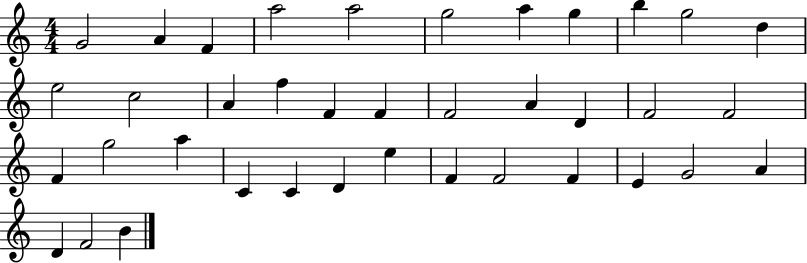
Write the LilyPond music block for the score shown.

{
  \clef treble
  \numericTimeSignature
  \time 4/4
  \key c \major
  g'2 a'4 f'4 | a''2 a''2 | g''2 a''4 g''4 | b''4 g''2 d''4 | \break e''2 c''2 | a'4 f''4 f'4 f'4 | f'2 a'4 d'4 | f'2 f'2 | \break f'4 g''2 a''4 | c'4 c'4 d'4 e''4 | f'4 f'2 f'4 | e'4 g'2 a'4 | \break d'4 f'2 b'4 | \bar "|."
}